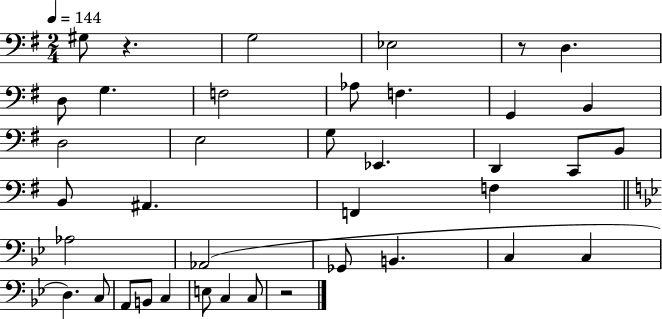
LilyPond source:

{
  \clef bass
  \numericTimeSignature
  \time 2/4
  \key g \major
  \tempo 4 = 144
  gis8 r4. | g2 | ees2 | r8 d4. | \break d8 g4. | f2 | aes8 f4. | g,4 b,4 | \break d2 | e2 | g8 ees,4. | d,4 c,8 b,8 | \break b,8 ais,4. | f,4 f4 | \bar "||" \break \key bes \major aes2 | aes,2( | ges,8 b,4. | c4 c4 | \break d4.) c8 | a,8 b,8 c4 | e8 c4 c8 | r2 | \break \bar "|."
}